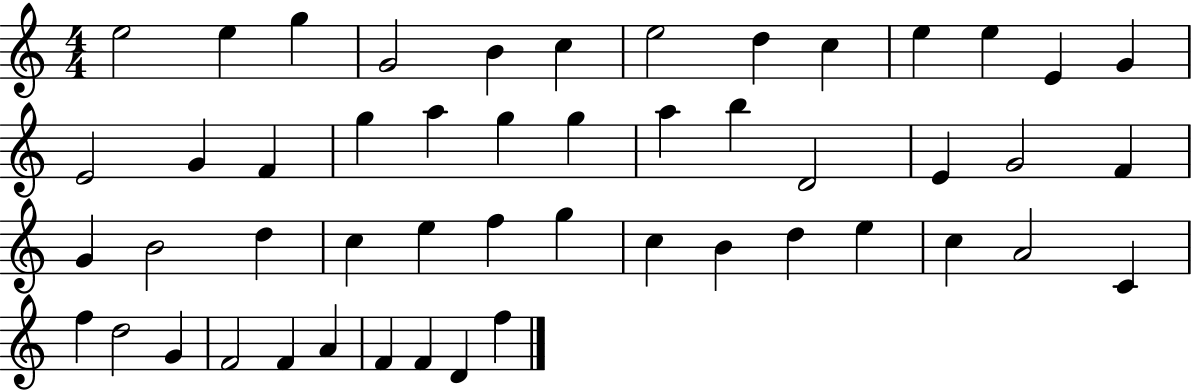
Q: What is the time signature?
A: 4/4